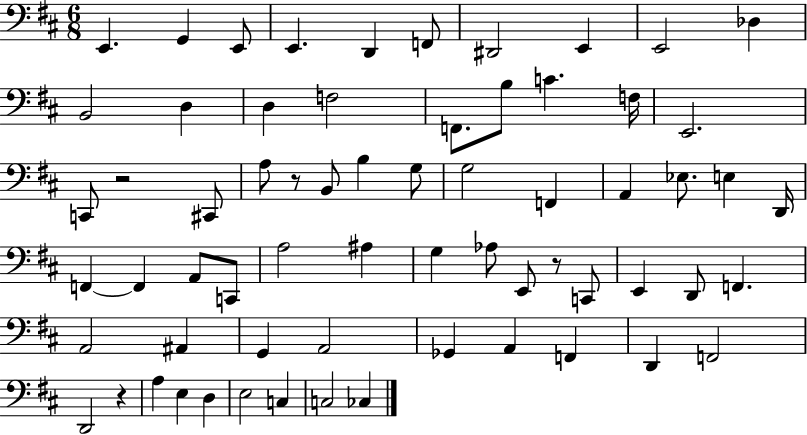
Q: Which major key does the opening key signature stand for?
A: D major